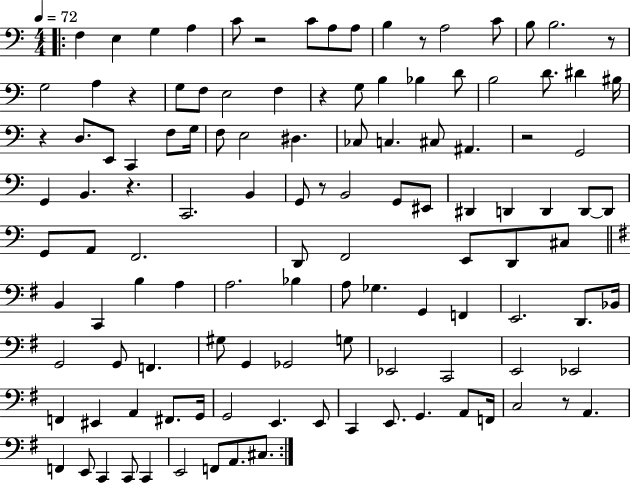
F3/q E3/q G3/q A3/q C4/e R/h C4/e A3/e A3/e B3/q R/e A3/h C4/e B3/e B3/h. R/e G3/h A3/q R/q G3/e F3/e E3/h F3/q R/q G3/e B3/q Bb3/q D4/e B3/h D4/e. D#4/q B#3/s R/q D3/e. E2/e C2/q F3/e G3/s F3/e E3/h D#3/q. Cb3/e C3/q. C#3/e A#2/q. R/h G2/h G2/q B2/q. R/q. C2/h. B2/q G2/e R/e B2/h G2/e E#2/e D#2/q D2/q D2/q D2/e D2/e G2/e A2/e F2/h. D2/e F2/h E2/e D2/e C#3/e B2/q C2/q B3/q A3/q A3/h. Bb3/q A3/e Gb3/q. G2/q F2/q E2/h. D2/e. Bb2/s G2/h G2/e F2/q. G#3/e G2/q Gb2/h G3/e Eb2/h C2/h E2/h Eb2/h F2/q E#2/q A2/q F#2/e. G2/s G2/h E2/q. E2/e C2/q E2/e. G2/q. A2/e F2/s C3/h R/e A2/q. F2/q E2/e C2/q C2/e C2/q E2/h F2/e A2/e. C#3/e.